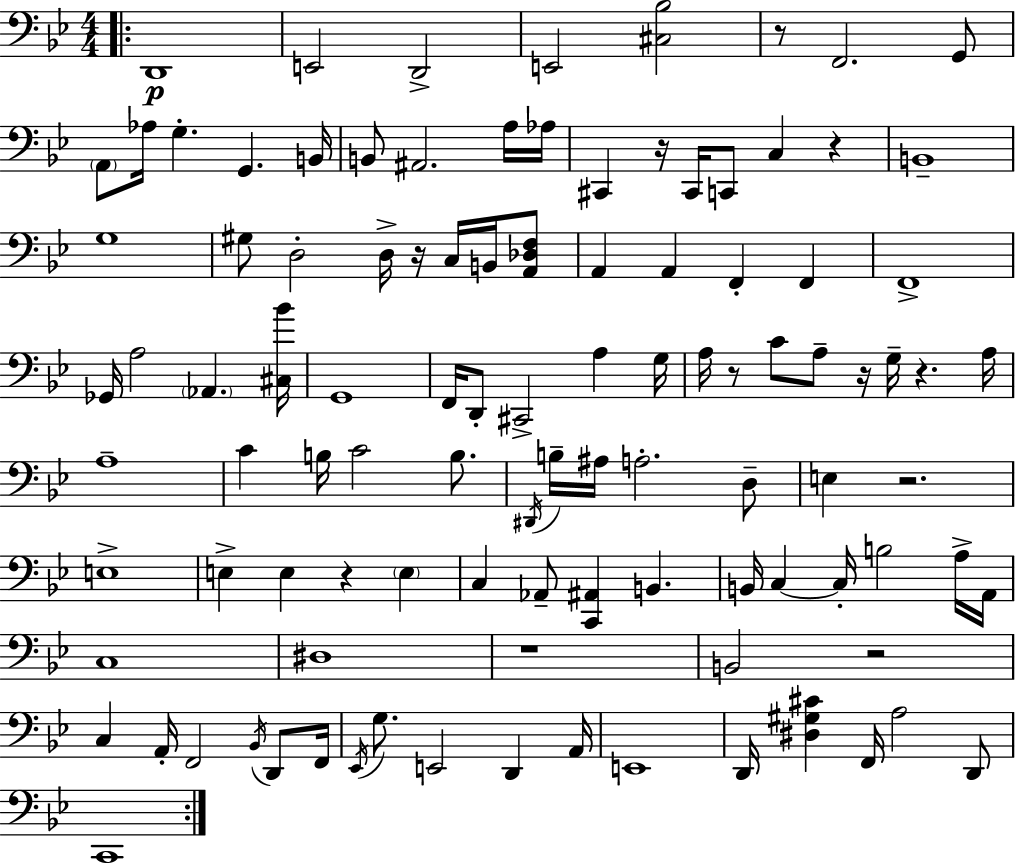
X:1
T:
M:4/4
L:1/8
K:Bb clef=bass
|: !p!D,,8 | =E,,4 !accent!D,,4 | =E,,4 [^C,B,]4 | z F,,6 G,, |
A,, _A,/2 .G,3 G,,3 =B,,/2 | =B,, ^A,,6 =A,/2 _A,/2 | ^C,,2 z/2 ^C,,/2 =C,, =C,2 z2 | !tenuto!=B,,8 |
G,8 | ^G, .D,4 !accent!D,/2 z/2 C,/2 =B,,/2 [A,,_D,F,] | A,,2 A,,2 .F,,2 F,,2 | !accent!F,,8 |
_G,,/2 A,4 _A,,3 [^C,B]/2 | G,,8 | F,,/2 .D,, !accent!^C,,4 A,2 G,/2 | A,/2 z C !tenuto!A, z/2 !tenuto!G,/2 z3 A,/2 |
!tenuto!A,8 | C2 =B,/2 C4 =B,3/2 | {/^D,,/2} !tenuto!=B,/2 ^A,/2 .=A,6 !tenuto!=D, | =E,2 z6 |
!accent!=E,8 | !accent!=E,2 =E,2 z2 =E,2 | C,2 !tenuto!_A,, [C,,^A,,]2 =B,,3 | =B,,/2 C,2- .C,/2 =B,4 !accent!A,/2 A,,/2 |
C,8 | ^D,8 | z8 | =B,,4 z4 |
C,2 .A,,/2 F,,4 {/B,,/2} D,, F,,/2 | {/E,,/2} G,3/2 =E,,4 D,,2 A,,/2 | =E,,8 | D,,/2 [^D,^G,^C]2 F,,/2 A,4 =D,, |
C,,8 :|